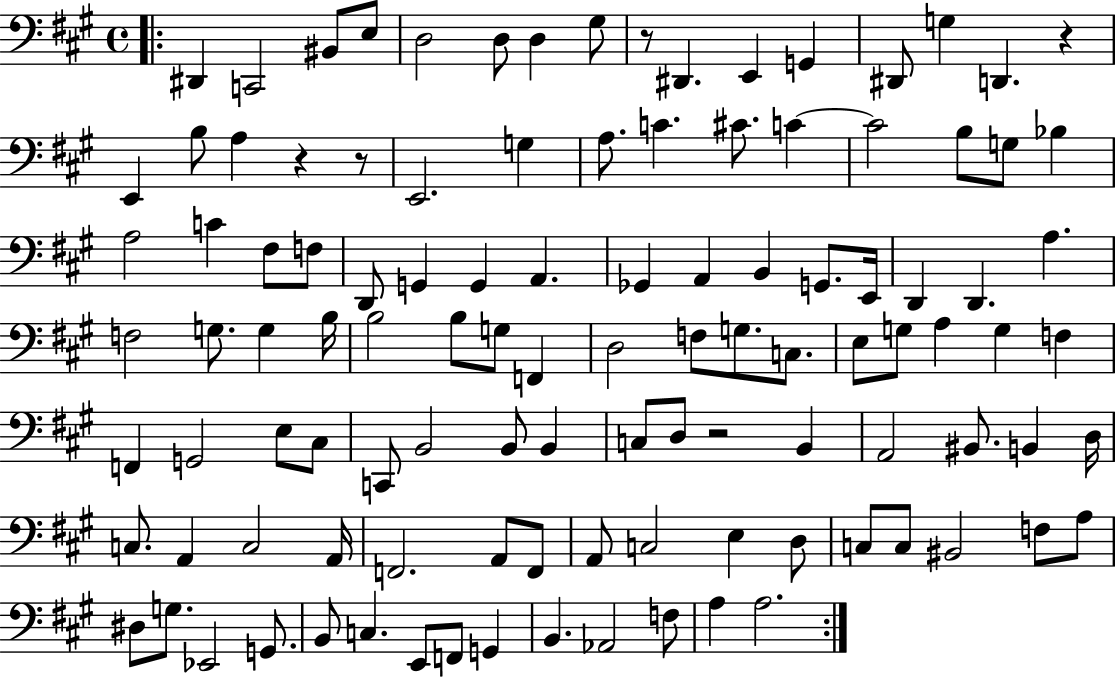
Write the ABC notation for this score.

X:1
T:
M:C
L:1/8
K:A clef=bass
|: ^D,,2 =C,,4 ^B,, E, | D,4 D, D,2 G, | z ^D,,3 E,,2 =G,,2 | ^D,, =G,2 =D,,3 z2 |
E,,2 B, A,2 z2 z | E,,6 =G,2 | A,3/2 =C3 ^C3/2 =C2- | =C4 B, =G, _B,2 |
A,4 =C2 F, =F, | D,, =G,,2 =G,,2 A,,3 | _G,,2 A,,2 B,,2 =G,,3/2 E,,/2 | D,,2 D,,3 A,3 |
=F,4 =G,3/2 =G,2 B,/2 | B,4 B, =G, =F,,2 | D,4 =F, =G,3/2 =C,3/2 | E, =G, A,2 =G,2 =F,2 |
=F,,2 =G,,4 E, C, | =C,, B,,4 B,, B,,2 | =C, D, z4 B,,2 | A,,4 ^B,,3/2 =B,,2 D,/2 |
=C,3/2 A,,2 =C,4 A,,/2 | =F,,6 A,, =F,, | A,, =C,4 E,2 D, | =C, =C, ^B,,4 =F, A, |
^D, =G,3/2 _E,,4 =G,,3/2 | B,, =C,3 E,, =F,, =G,,2 | B,,3 _A,,4 =F, | A,2 A,6 :|